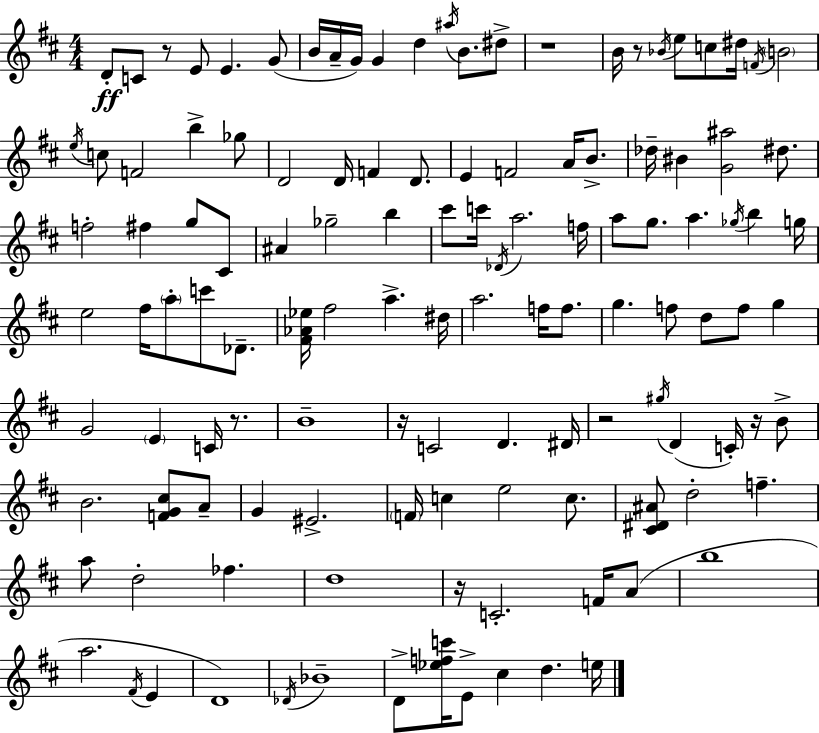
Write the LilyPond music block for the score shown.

{
  \clef treble
  \numericTimeSignature
  \time 4/4
  \key d \major
  d'8-.\ff c'8 r8 e'8 e'4. g'8( | b'16 a'16-- g'16) g'4 d''4 \acciaccatura { ais''16 } b'8. dis''8-> | r1 | b'16 r8 \acciaccatura { bes'16 } e''8 c''8 dis''16 \acciaccatura { f'16 } \parenthesize b'2 | \break \acciaccatura { e''16 } c''8 f'2 b''4-> ges''8 | d'2 d'16 f'4 d'8. | e'4 f'2 a'16 b'8.-> | des''16-- bis'4 <g' ais''>2 dis''8. | \break f''2-. fis''4 g''8 cis'8 | ais'4 ges''2-- b''4 | cis'''8 c'''16 \acciaccatura { des'16 } a''2. f''16 | a''8 g''8. a''4. \acciaccatura { ges''16 } b''4 g''16 | \break e''2 fis''16 \parenthesize a''8-. c'''8 des'8.-- | <fis' aes' ees''>16 fis''2 a''4.-> dis''16 | a''2. f''16 f''8. | g''4. f''8 d''8 f''8 g''4 | \break g'2 \parenthesize e'4 c'16 r8. | b'1-- | r16 c'2 d'4. dis'16 | r2 \acciaccatura { gis''16 }( d'4 c'16-.) r16 b'8-> | \break b'2. <f' g' cis''>8 a'8-- | g'4 eis'2.-> | \parenthesize f'16 c''4 e''2 c''8. | <cis' dis' ais'>8 d''2-. f''4.-- | \break a''8 d''2-. fes''4. | d''1 | r16 c'2.-. f'16 a'8( | b''1 | \break a''2. \acciaccatura { fis'16 } e'4 | d'1) | \acciaccatura { des'16 } bes'1-- | d'8-> <ees'' f'' c'''>16 e'8-> cis''4 d''4. e''16 | \break \bar "|."
}